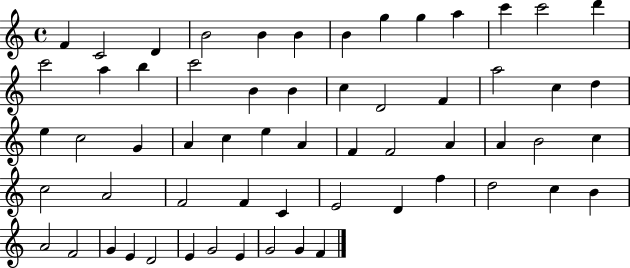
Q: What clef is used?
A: treble